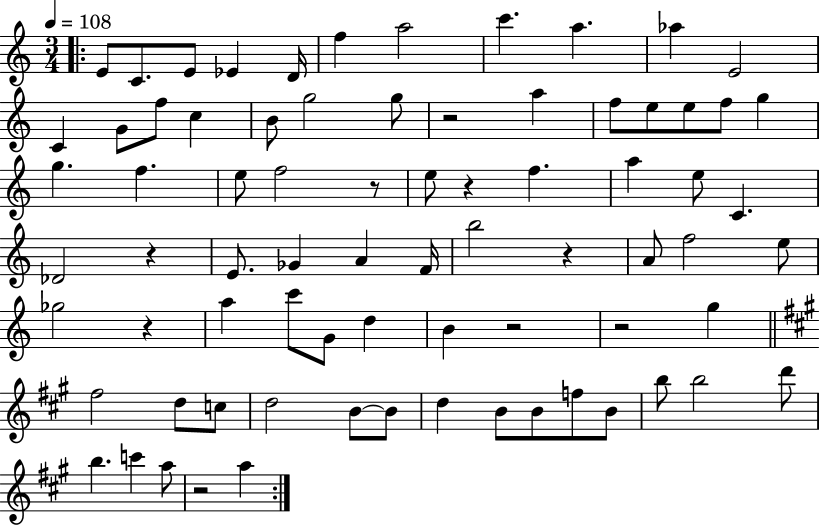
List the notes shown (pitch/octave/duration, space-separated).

E4/e C4/e. E4/e Eb4/q D4/s F5/q A5/h C6/q. A5/q. Ab5/q E4/h C4/q G4/e F5/e C5/q B4/e G5/h G5/e R/h A5/q F5/e E5/e E5/e F5/e G5/q G5/q. F5/q. E5/e F5/h R/e E5/e R/q F5/q. A5/q E5/e C4/q. Db4/h R/q E4/e. Gb4/q A4/q F4/s B5/h R/q A4/e F5/h E5/e Gb5/h R/q A5/q C6/e G4/e D5/q B4/q R/h R/h G5/q F#5/h D5/e C5/e D5/h B4/e B4/e D5/q B4/e B4/e F5/e B4/e B5/e B5/h D6/e B5/q. C6/q A5/e R/h A5/q